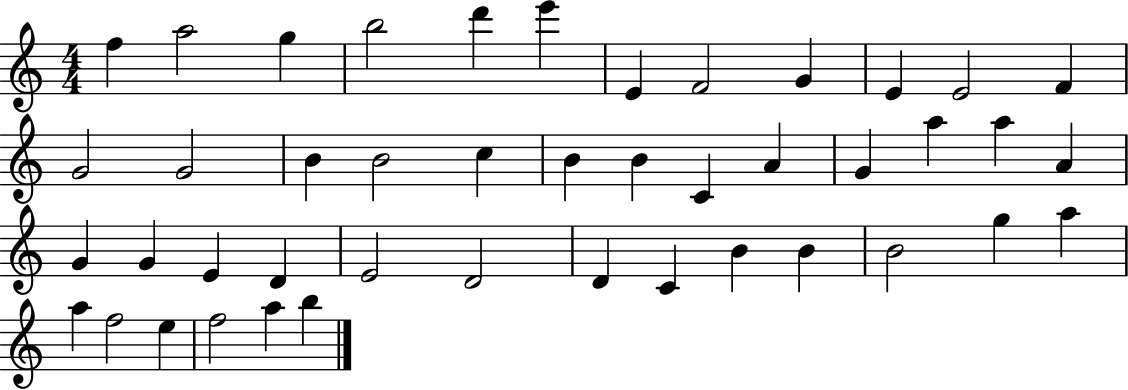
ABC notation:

X:1
T:
M:4/4
L:1/8
K:C
f2 a4 g2 | b4 d'2 e'2 | E2 F4 G2 | E2 E4 F2 |
G4 G4 | B2 B4 c2 | B2 B2 C2 A2 | G2 a2 a2 A2 |
G2 G2 E2 D2 | E4 D4 | D2 C2 B2 B2 | B4 g2 a2 |
a2 f4 e2 | f4 a2 b2 |]